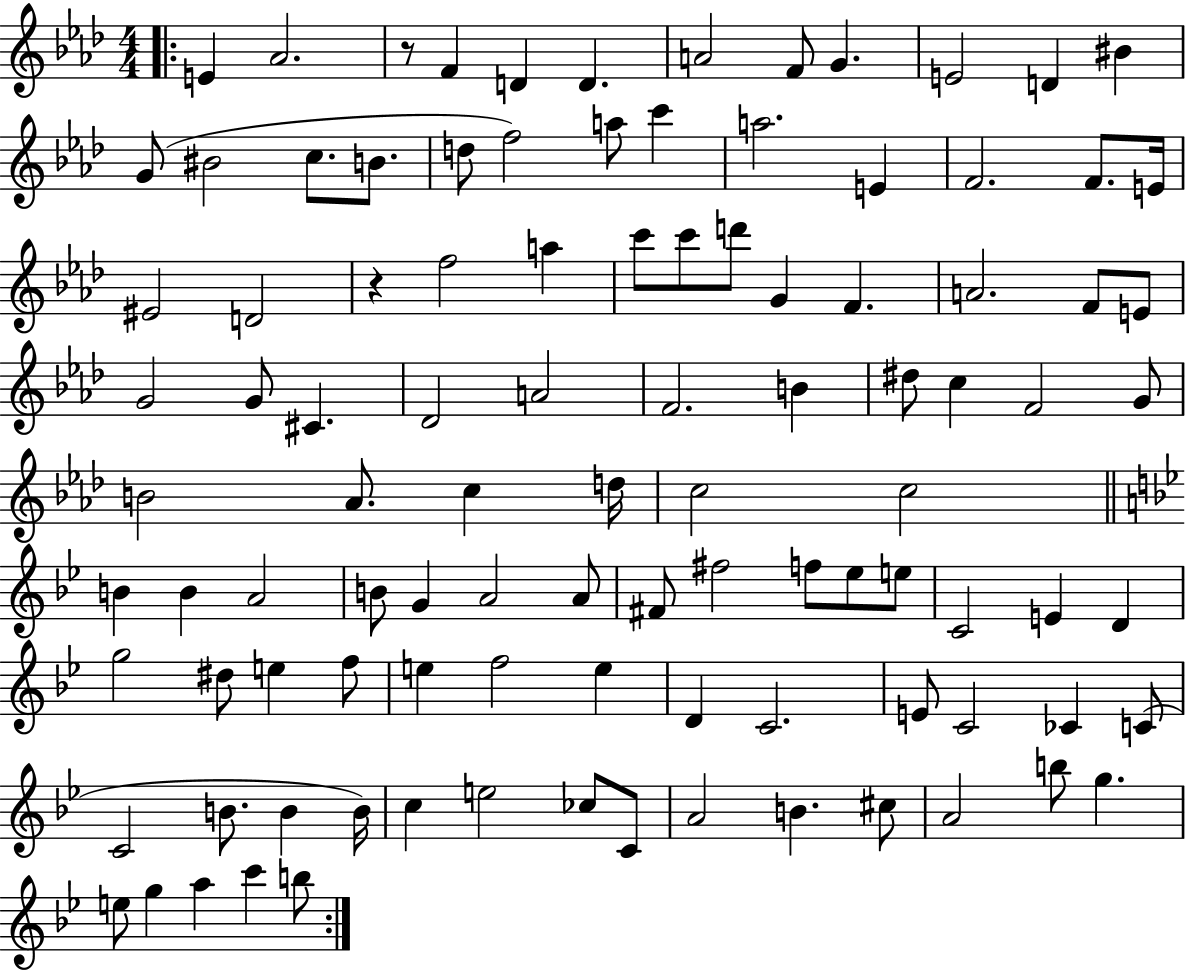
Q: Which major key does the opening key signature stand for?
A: Ab major